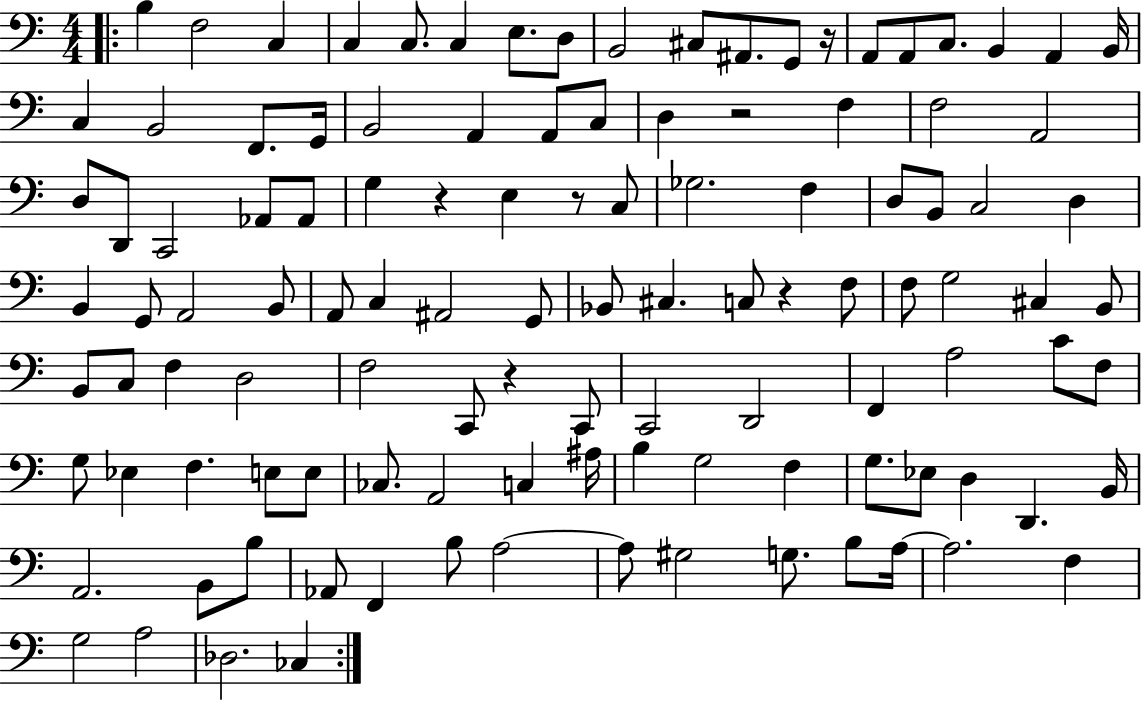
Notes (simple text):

B3/q F3/h C3/q C3/q C3/e. C3/q E3/e. D3/e B2/h C#3/e A#2/e. G2/e R/s A2/e A2/e C3/e. B2/q A2/q B2/s C3/q B2/h F2/e. G2/s B2/h A2/q A2/e C3/e D3/q R/h F3/q F3/h A2/h D3/e D2/e C2/h Ab2/e Ab2/e G3/q R/q E3/q R/e C3/e Gb3/h. F3/q D3/e B2/e C3/h D3/q B2/q G2/e A2/h B2/e A2/e C3/q A#2/h G2/e Bb2/e C#3/q. C3/e R/q F3/e F3/e G3/h C#3/q B2/e B2/e C3/e F3/q D3/h F3/h C2/e R/q C2/e C2/h D2/h F2/q A3/h C4/e F3/e G3/e Eb3/q F3/q. E3/e E3/e Cb3/e. A2/h C3/q A#3/s B3/q G3/h F3/q G3/e. Eb3/e D3/q D2/q. B2/s A2/h. B2/e B3/e Ab2/e F2/q B3/e A3/h A3/e G#3/h G3/e. B3/e A3/s A3/h. F3/q G3/h A3/h Db3/h. Cb3/q